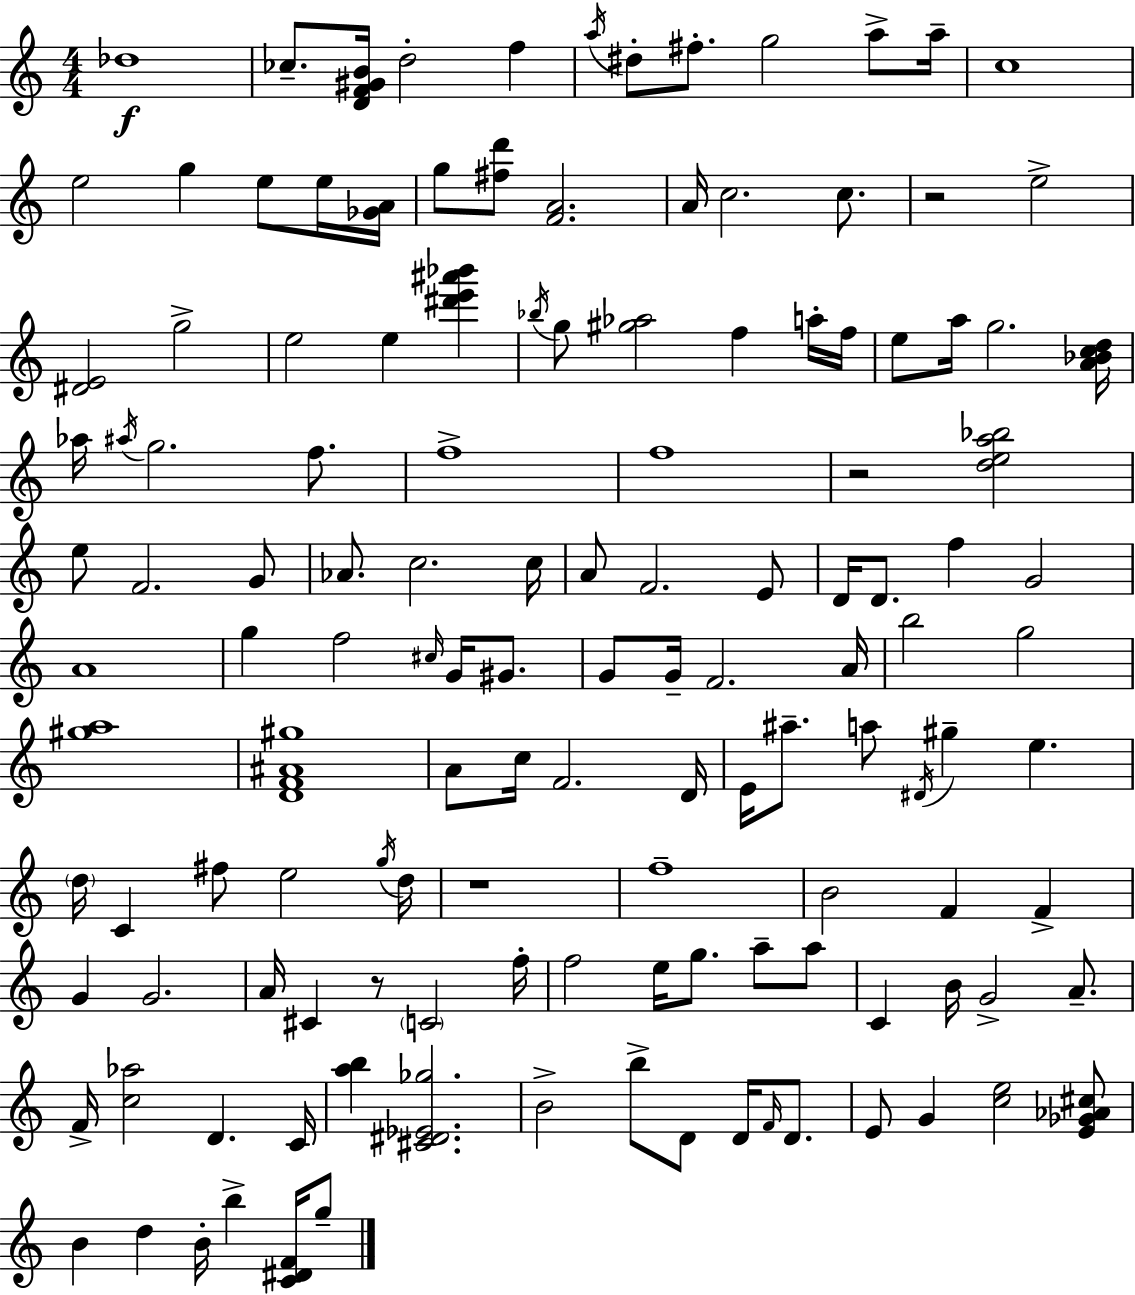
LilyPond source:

{
  \clef treble
  \numericTimeSignature
  \time 4/4
  \key c \major
  des''1\f | ces''8.-- <d' f' gis' b'>16 d''2-. f''4 | \acciaccatura { a''16 } dis''8-. fis''8.-. g''2 a''8-> a''16-- | c''1 | \break e''2 g''4 e''8 e''16 <ges' a'>16 | g''8 <fis'' d'''>8 <f' a'>2. | a'16 c''2. c''8. | r2 e''2-> | \break <dis' e'>2 g''2-> | e''2 e''4 <dis''' e''' ais''' bes'''>4 | \acciaccatura { bes''16 } g''8 <gis'' aes''>2 f''4 a''16-. f''16 | e''8 a''16 g''2. <a' bes' c'' d''>16 | \break aes''16 \acciaccatura { ais''16 } g''2. f''8. | f''1-> | f''1 | r2 <d'' e'' a'' bes''>2 | \break e''8 f'2. g'8 | aes'8. c''2. c''16 | a'8 f'2. e'8 | d'16 d'8. f''4 g'2 | \break a'1 | g''4 f''2 \grace { cis''16 } g'16 gis'8. | g'8 g'16-- f'2. a'16 | b''2 g''2 | \break <gis'' a''>1 | <d' f' ais' gis''>1 | a'8 c''16 f'2. d'16 | e'16 ais''8.-- a''8 \acciaccatura { dis'16 } gis''4-- e''4. | \break \parenthesize d''16 c'4 fis''8 e''2 \acciaccatura { g''16 } d''16 | r1 | f''1-- | b'2 f'4 f'4-> | \break g'4 g'2. | a'16 cis'4 r8 \parenthesize c'2 f''16-. | f''2 e''16 g''8. a''8-- a''8 | c'4 b'16 g'2-> a'8.-- | \break f'16-> <c'' aes''>2 d'4. c'16 | <a'' b''>4 <cis' dis' ees' ges''>2. | b'2-> b''8-> d'8 d'16 \grace { f'16 } d'8. | e'8 g'4 <c'' e''>2 <e' ges' aes' cis''>8 | \break b'4 d''4 b'16-. b''4-> <c' dis' f'>16 g''8-- | \bar "|."
}